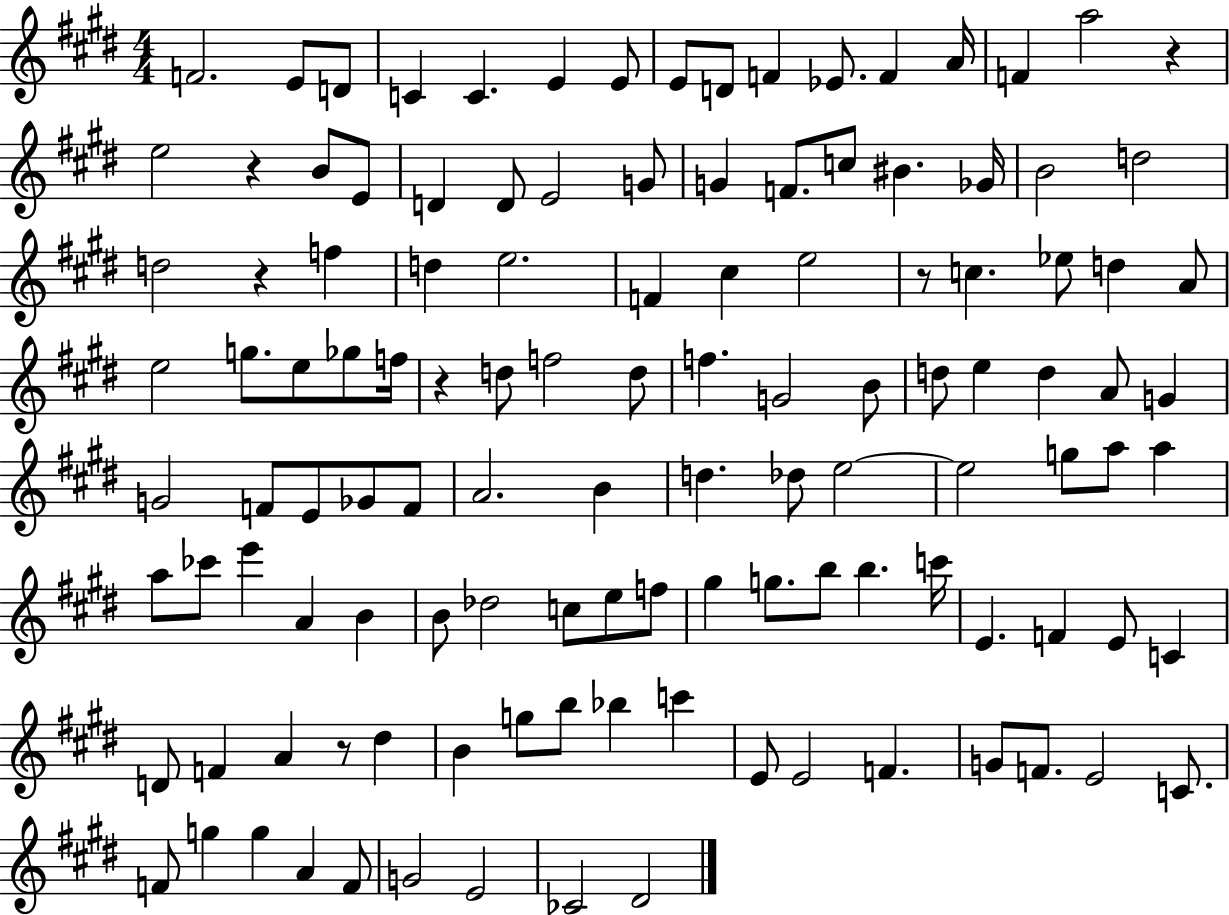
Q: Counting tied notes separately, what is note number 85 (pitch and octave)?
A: C6